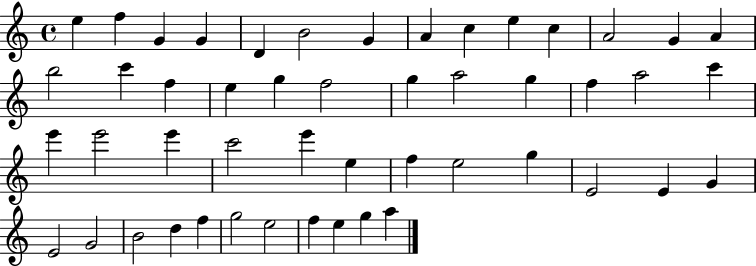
E5/q F5/q G4/q G4/q D4/q B4/h G4/q A4/q C5/q E5/q C5/q A4/h G4/q A4/q B5/h C6/q F5/q E5/q G5/q F5/h G5/q A5/h G5/q F5/q A5/h C6/q E6/q E6/h E6/q C6/h E6/q E5/q F5/q E5/h G5/q E4/h E4/q G4/q E4/h G4/h B4/h D5/q F5/q G5/h E5/h F5/q E5/q G5/q A5/q